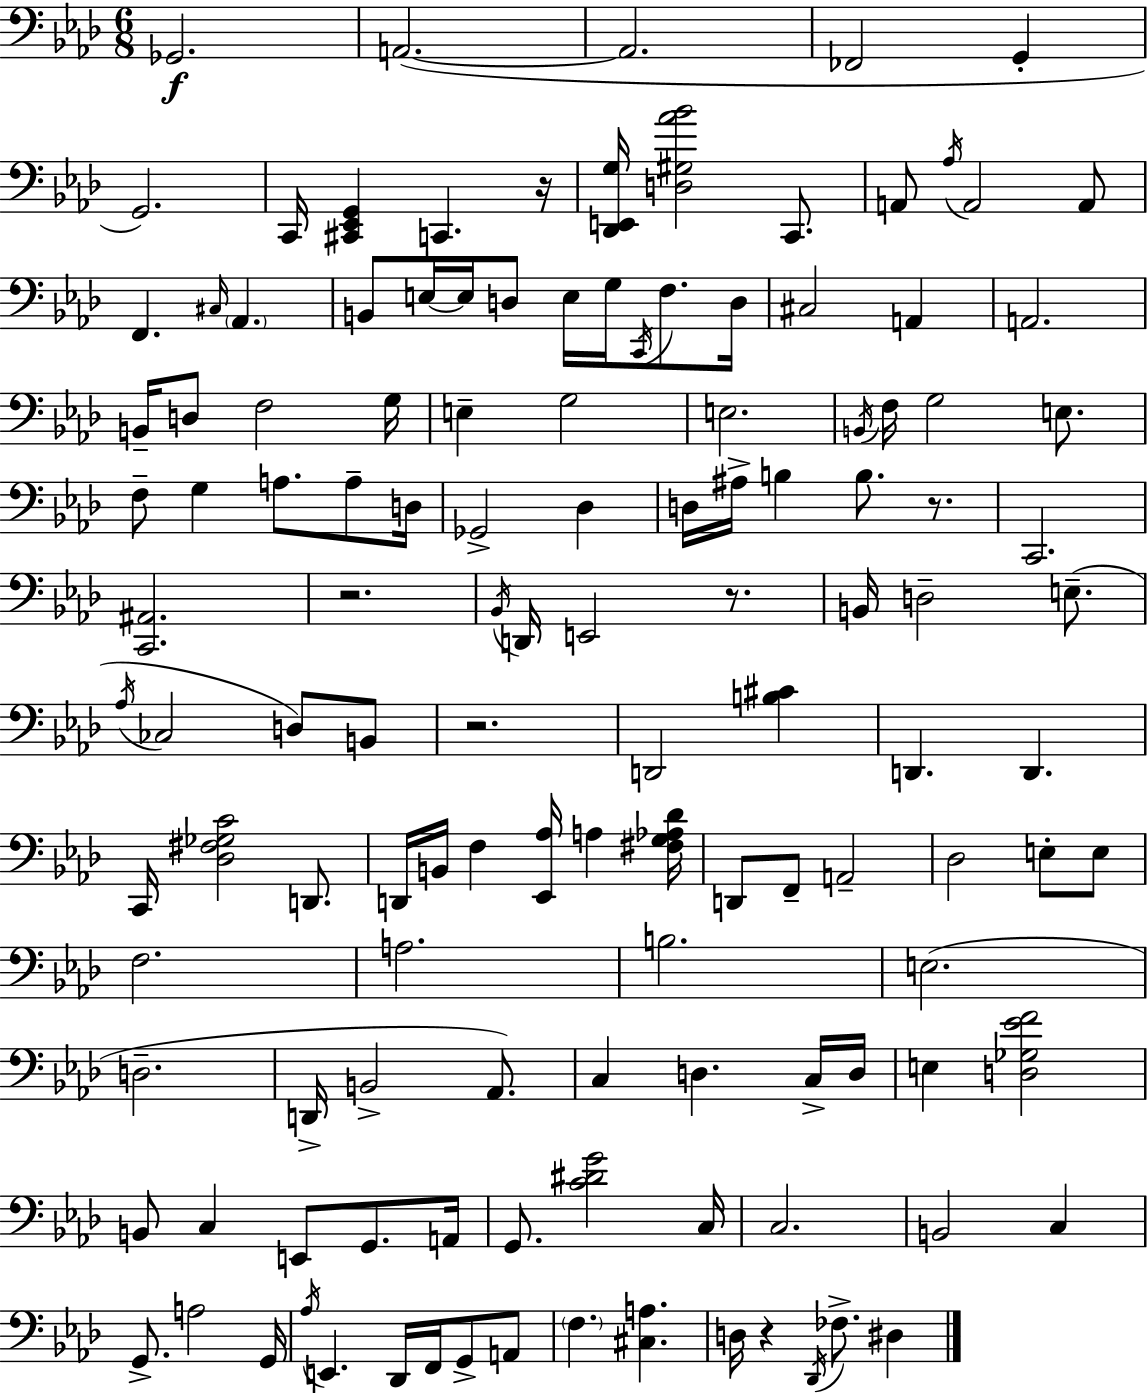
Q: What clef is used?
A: bass